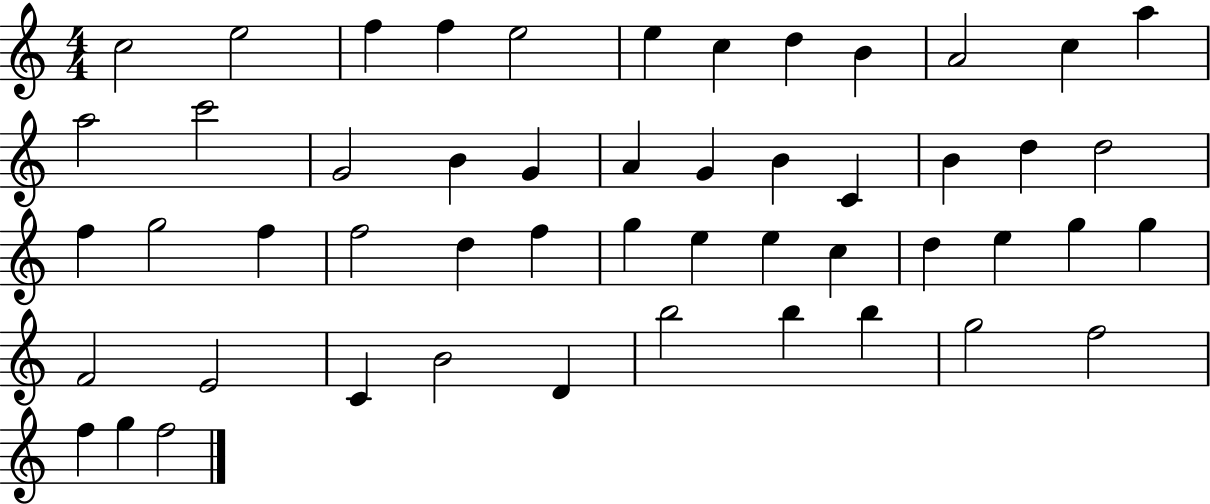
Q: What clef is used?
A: treble